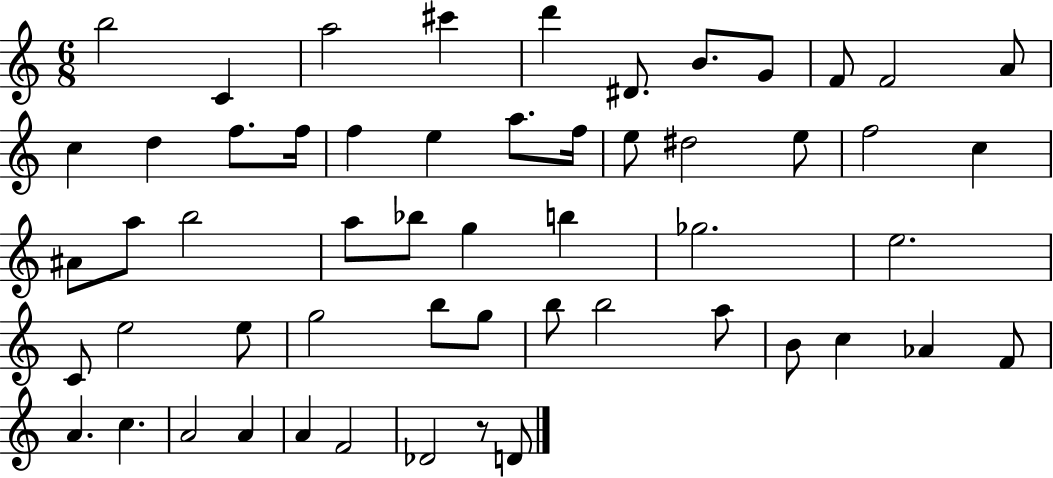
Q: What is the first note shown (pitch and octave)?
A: B5